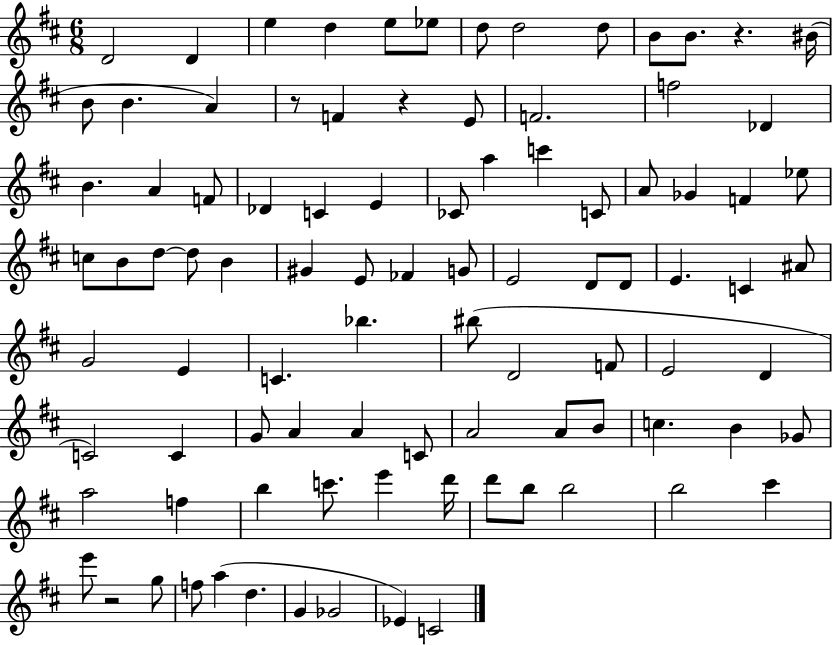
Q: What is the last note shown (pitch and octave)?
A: C4